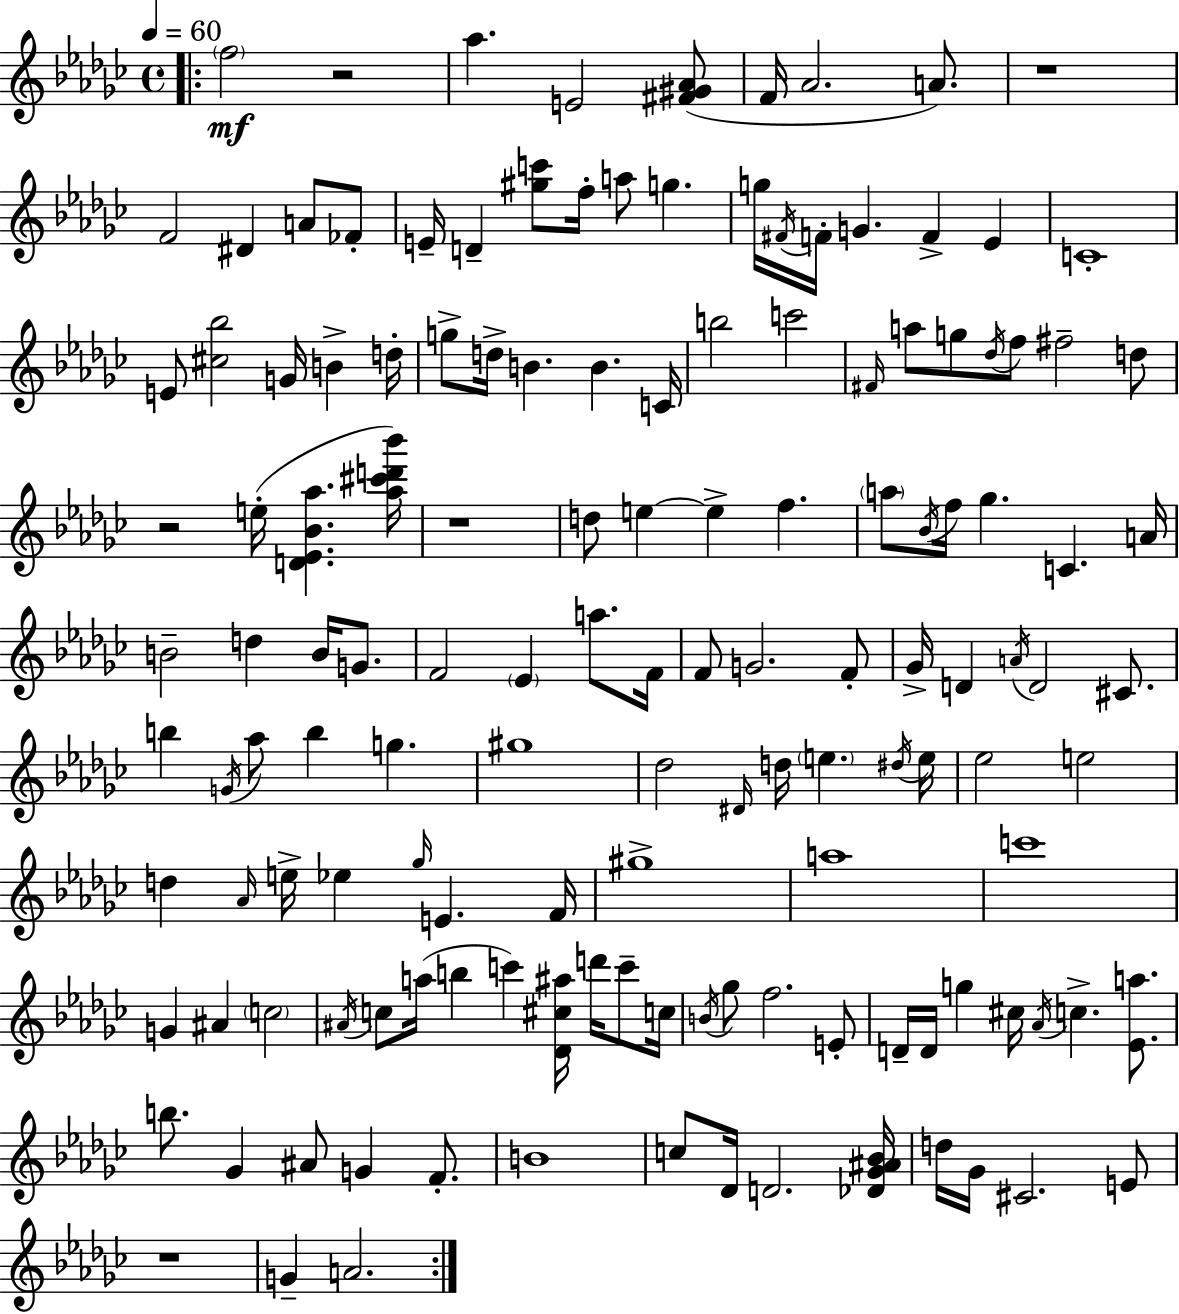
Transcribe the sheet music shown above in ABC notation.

X:1
T:
M:C
L:1/8
Q:1/4=60
K:Ebm
|: !mf!f4 z4 | a3 =E4 ([^F^GA] | F/2 A6 =A3/2) | z8 |
F4 ^D2 =A ._F | !tenuto!=E/2 !tenuto!=D2 [^g=c'] .f/2 =a =g3 | =g/2 {/^F/2} .=F/2 =G3 !accent!=F2 E2 | .=C8 |
=E [^cb]4 =G/2 !accent!=B2 .=d/2 | !accent!=g !accent!=d/2 =B3 =B3 =C/2 | =b4 =c'4 | {^F/2} =a =g {/d/2} =f !tenuto!^f4 =d |
z4 (.=e/2 [=D_EBa]3 [a^c'=d'b']/2) | z8 | =d =e2- !accent!=e2 f3 | =a {/B/2} f/2 g3 =C3 =A/2 |
!tenuto!=B4 =d2 =B/2 =G3/2 | F4 E2 =a3/2 F/2 | F =G6 .F | !accent!G/2 =D2 {/=A/2} =D4 ^C3/2 |
=b2 {/=G/2} a =b2 =g3 | ^g8 | d4 {^D/2} =d/2 =e3 {/^d/2} =e/2 | e4 =e4 |
=d2 {A/2} !accent!=e/2 _e2 {g/2} =E3 F/2 | !accent!^g8 | =a8 | =c'8 |
=G2 ^A2 =c4 | {/^A/2} =c (=a/2 =b2 =c'2) [D^c^a]/2 =d'/2 !tenuto!=c' =c/2 | {/=B/2} g f6 .=E | !tenuto!=D/2 =D/2 =g2 ^c/2 {/A/2} !accent!=c3 [E=a]3/2 |
=b3/2 G2 ^A =G2 .F3/2 | =B8 | =c D/2 =D6 [_DG^AB]/2 | =d/2 G/2 ^C6 =E |
z8 | !tenuto!=G2 =A6 :|